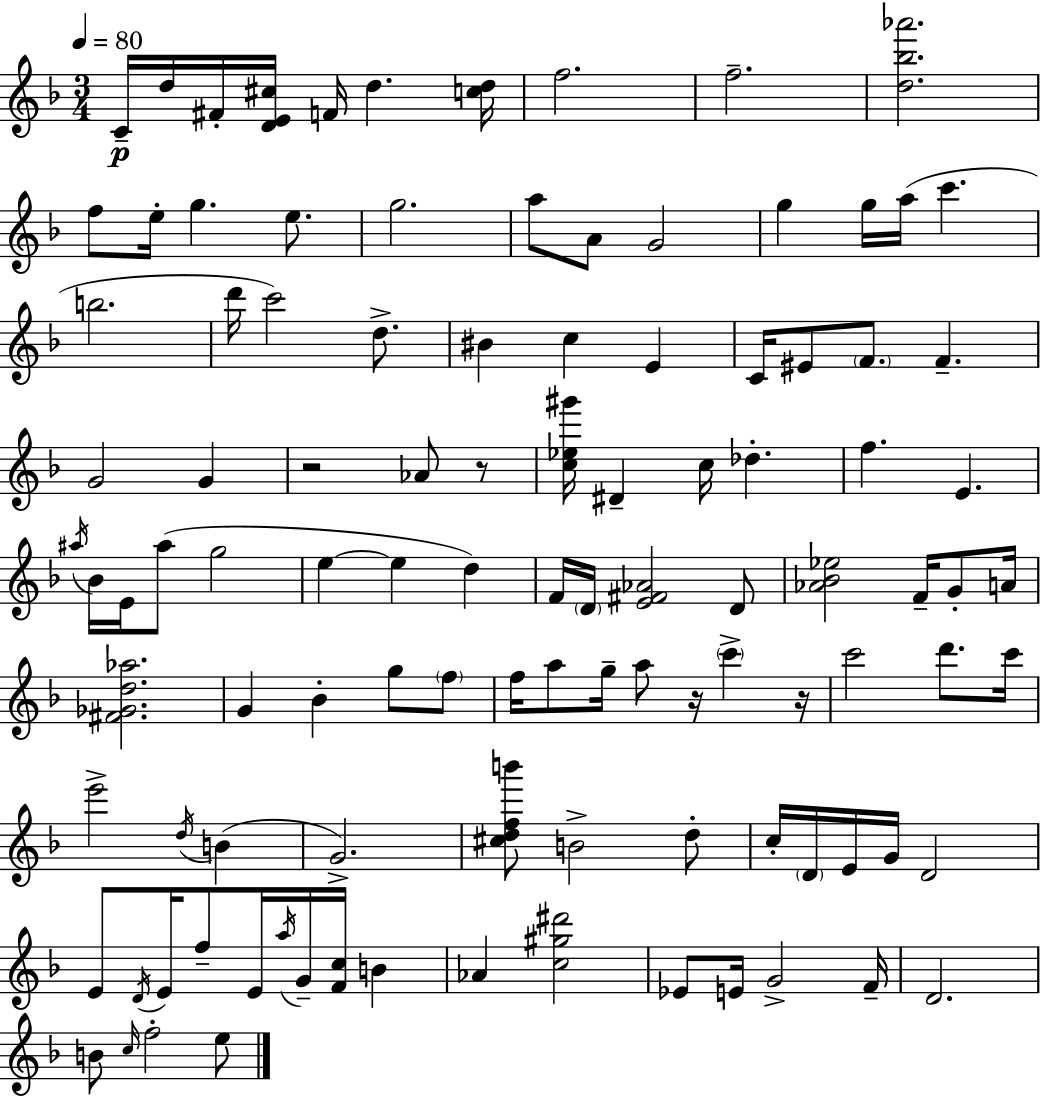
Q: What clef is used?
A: treble